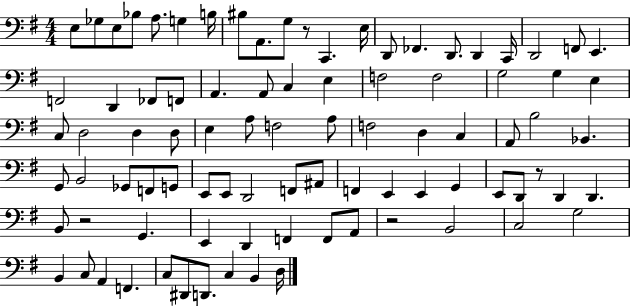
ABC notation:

X:1
T:
M:4/4
L:1/8
K:G clef=bass
E, _G, E, _B, A,3/2 =G,2 =B,/2 | ^B, A,,3/2 G, z C,,3 E,/2 | D,, _F,,3 D,,3/2 D,,2 C,,/2 | D,,4 =F,, E,,3 |
=F,,4 D,,2 _F,, =F,, | A,,3 A,, C,2 E,2 | =F,4 =F,4 | G,4 G,2 E,2 |
C, D,4 D,2 D, | E,2 A, =F,4 A, | =F,4 D,2 C,2 | A,, B,4 _B,,3 |
G,, B,,4 _G,, =F,, =G,, | E,, E,, D,,4 =F,, ^A,, | =F,,2 E,,2 E,,2 G,,2 | E,, D,, z D,,2 D,,3 |
B,, z4 G,,3 | E,,2 D,,2 =F,,2 =F,, A,, | z4 B,,4 | C,4 G,4 |
B,,2 C, A,,2 =F,,3 | C, ^D,, =D,,3/2 C,2 B,,2 =D,/2 |]